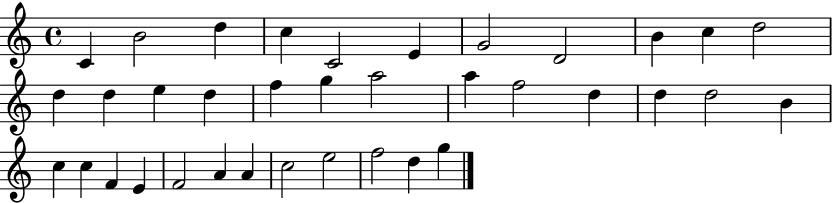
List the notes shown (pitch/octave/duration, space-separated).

C4/q B4/h D5/q C5/q C4/h E4/q G4/h D4/h B4/q C5/q D5/h D5/q D5/q E5/q D5/q F5/q G5/q A5/h A5/q F5/h D5/q D5/q D5/h B4/q C5/q C5/q F4/q E4/q F4/h A4/q A4/q C5/h E5/h F5/h D5/q G5/q